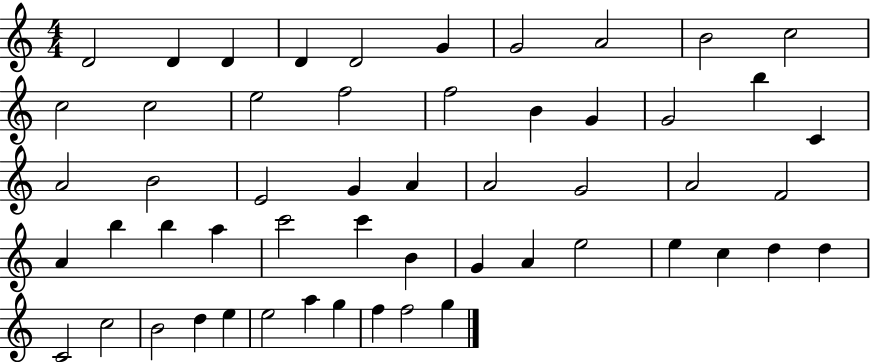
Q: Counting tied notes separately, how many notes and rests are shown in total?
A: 54